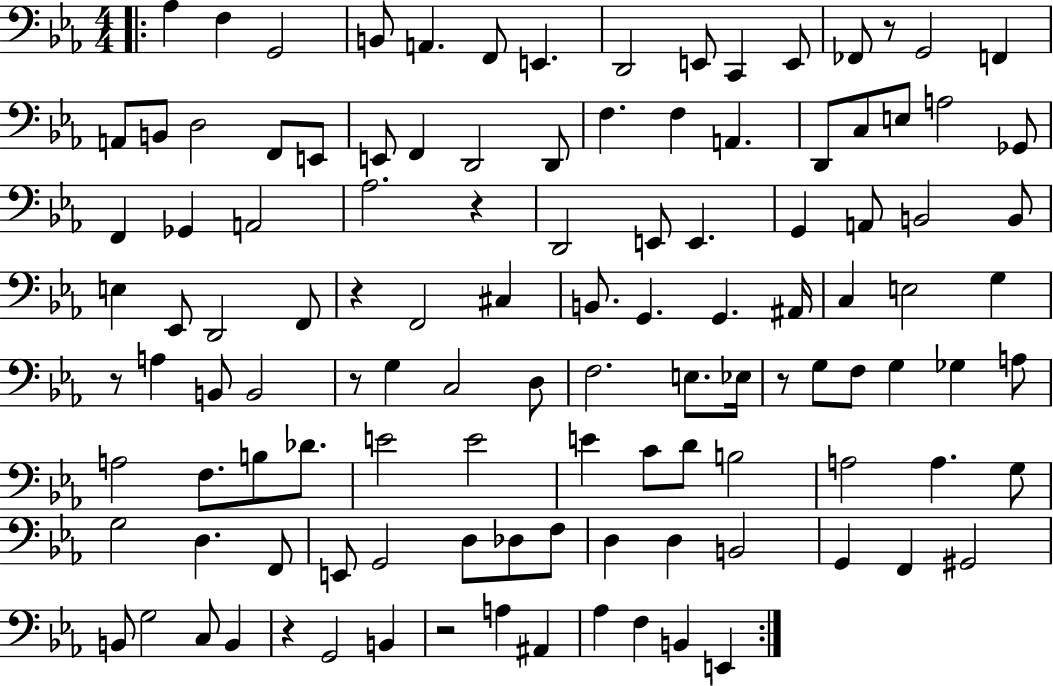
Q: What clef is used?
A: bass